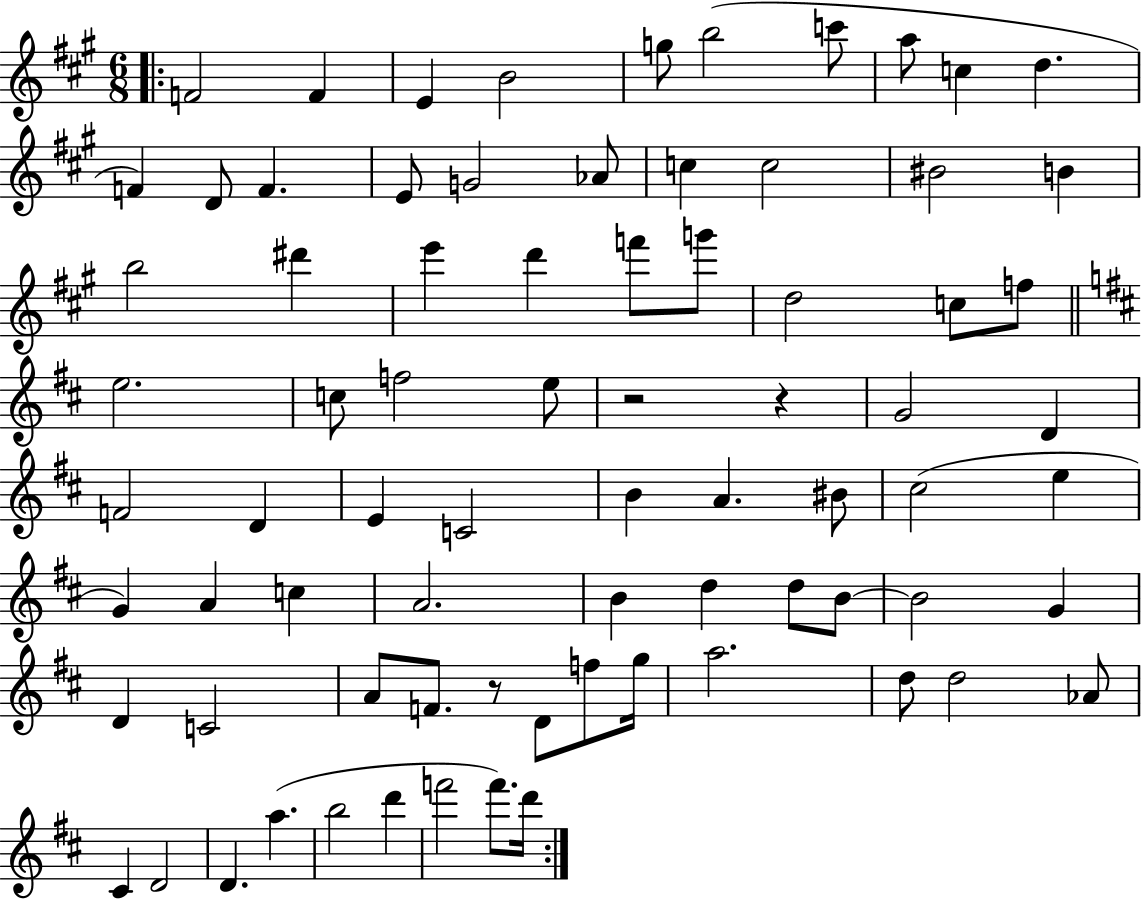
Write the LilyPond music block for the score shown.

{
  \clef treble
  \numericTimeSignature
  \time 6/8
  \key a \major
  \repeat volta 2 { \bar ".|:" f'2 f'4 | e'4 b'2 | g''8 b''2( c'''8 | a''8 c''4 d''4. | \break f'4) d'8 f'4. | e'8 g'2 aes'8 | c''4 c''2 | bis'2 b'4 | \break b''2 dis'''4 | e'''4 d'''4 f'''8 g'''8 | d''2 c''8 f''8 | \bar "||" \break \key d \major e''2. | c''8 f''2 e''8 | r2 r4 | g'2 d'4 | \break f'2 d'4 | e'4 c'2 | b'4 a'4. bis'8 | cis''2( e''4 | \break g'4) a'4 c''4 | a'2. | b'4 d''4 d''8 b'8~ | b'2 g'4 | \break d'4 c'2 | a'8 f'8. r8 d'8 f''8 g''16 | a''2. | d''8 d''2 aes'8 | \break cis'4 d'2 | d'4. a''4.( | b''2 d'''4 | f'''2 f'''8.) d'''16 | \break }
}